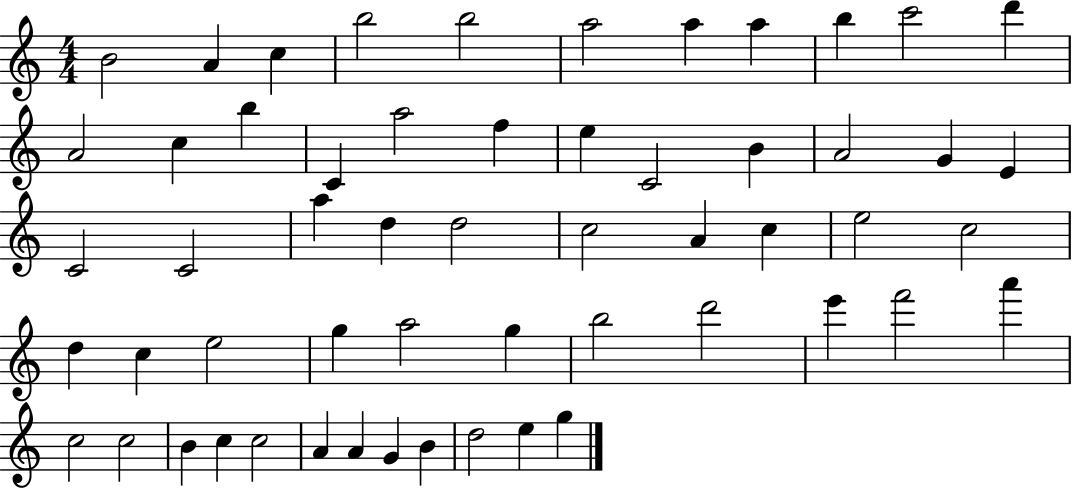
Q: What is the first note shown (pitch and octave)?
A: B4